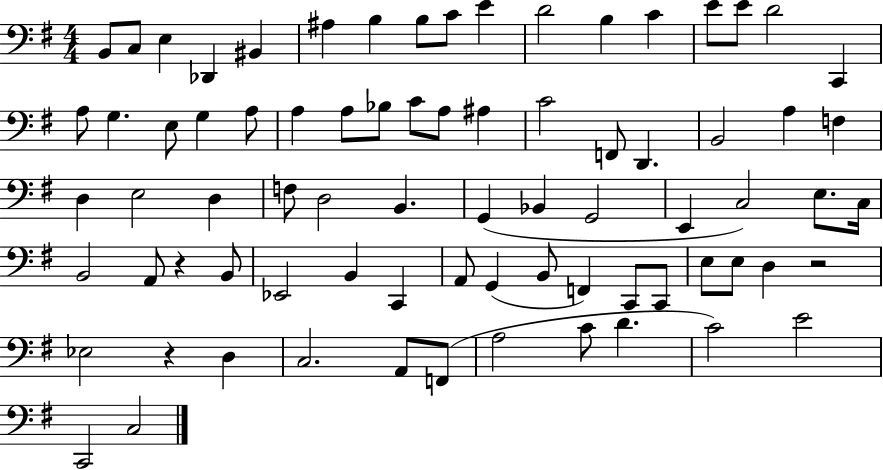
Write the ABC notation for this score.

X:1
T:
M:4/4
L:1/8
K:G clef=bass
B,, C, E,2 _D,,2 ^B,,2 | ^A,2 B,2 B, C E2 | D4 B,2 C2 | E E D4 C,,2 |
A, G,3 E, G,2 A, | A,2 A, _B, C A, ^A,2 | C4 =F,, D,,3 | B,,4 A,2 =F,2 |
D,2 E,4 D,2 | =F, D,4 B,,3 | (G,,2 _B,,2 G,,4 | E,,2 C,4) E,3/2 C,/2 |
B,,4 A,, z2 B,, | _E,,4 B,,2 C,,2 | A,, (G,,2 B,, =F,,2) C,, C,, | E, E, D,2 z4 |
_E,4 z2 D,2 | C,6 A,, (=F,, | A,4 C D3 | C4) E4 |
C,,4 C,4 |]